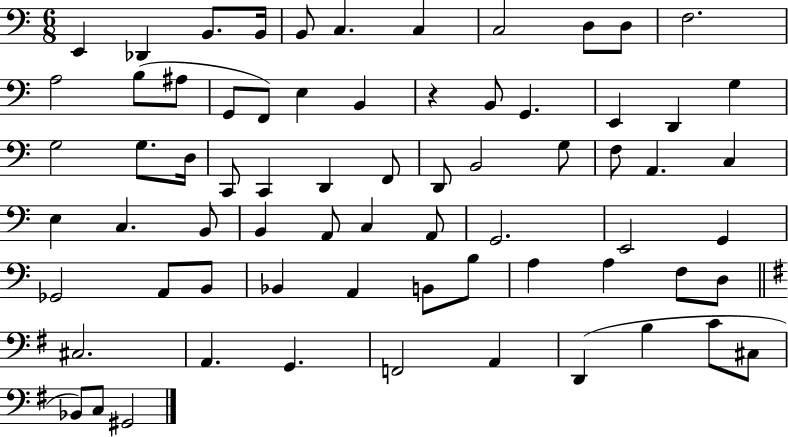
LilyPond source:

{
  \clef bass
  \numericTimeSignature
  \time 6/8
  \key c \major
  e,4 des,4 b,8. b,16 | b,8 c4. c4 | c2 d8 d8 | f2. | \break a2 b8( ais8 | g,8 f,8) e4 b,4 | r4 b,8 g,4. | e,4 d,4 g4 | \break g2 g8. d16 | c,8 c,4 d,4 f,8 | d,8 b,2 g8 | f8 a,4. c4 | \break e4 c4. b,8 | b,4 a,8 c4 a,8 | g,2. | e,2 g,4 | \break ges,2 a,8 b,8 | bes,4 a,4 b,8 b8 | a4 a4 f8 d8 | \bar "||" \break \key g \major cis2. | a,4. g,4. | f,2 a,4 | d,4( b4 c'8 cis8 | \break bes,8) c8 gis,2 | \bar "|."
}